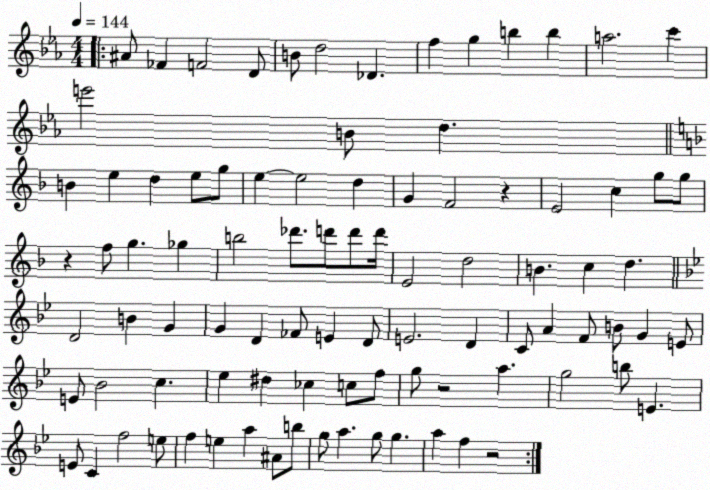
X:1
T:
M:4/4
L:1/8
Q:1/4=144
K:Eb
|: ^A _F2 =F4 D | =B d4 _D3 | f2 g2 =b2 =b2 | =a6 c'2 |
=e'4 =B d3 ||
K:F
=B2 e2 d2 e g | e2- e4 d2 | G2 F4 z2 | E4 c2 g g |
z2 f g3 _g2 | =b4 _d'3/2 =d' =d' =d'/2 | E4 d4 | =B3 c2 d3 ||
K:Bb
D4 =B2 G2 | G2 D2 _F =E2 D | =E6 D2 | C A2 F =B G2 =E |
=E B4 c3 | e2 ^d2 _c2 =c f | g z4 a3 | g4 =b =E3 |
=E C2 f4 =e | f2 =e2 a2 ^A =b | g a3 g g3 | a2 f2 z4 :|